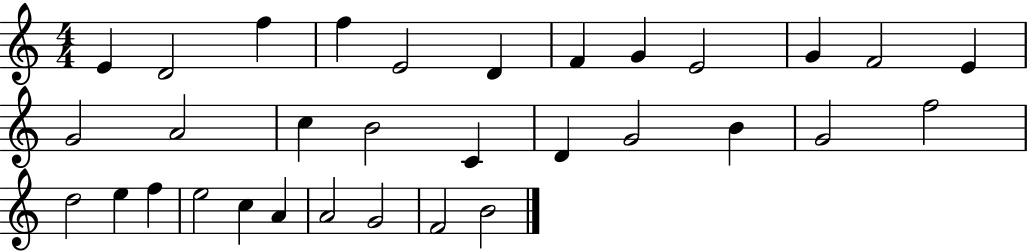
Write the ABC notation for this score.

X:1
T:
M:4/4
L:1/8
K:C
E2 D4 f2 | f2 E4 D2 | F2 G2 E4 | G2 F4 E2 |
G4 A4 | c2 B4 C2 | D2 G4 B2 | G4 f4 |
d4 e2 f2 | e4 c2 A2 | A4 G4 | F4 B4 |]